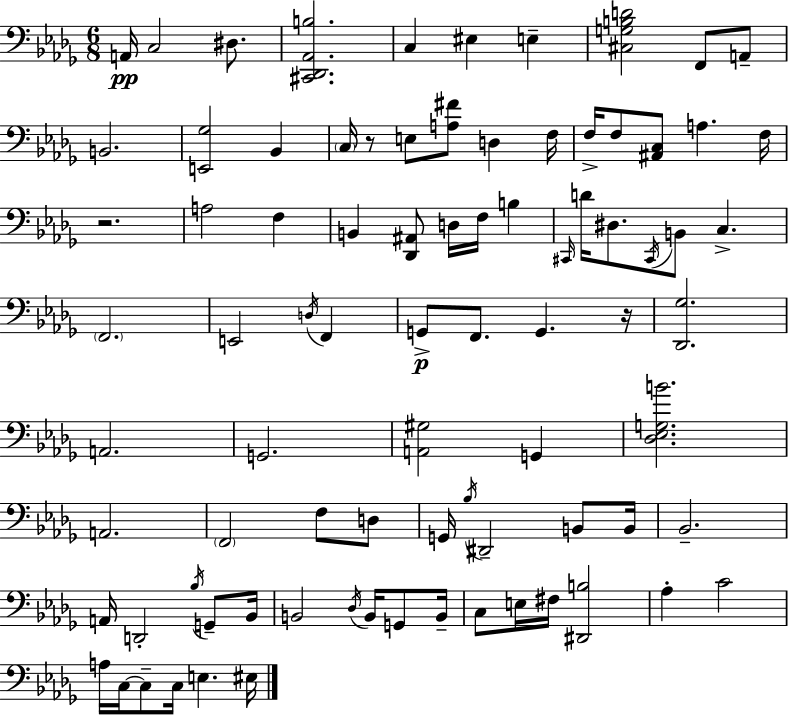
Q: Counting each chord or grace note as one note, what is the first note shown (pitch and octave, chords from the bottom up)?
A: A2